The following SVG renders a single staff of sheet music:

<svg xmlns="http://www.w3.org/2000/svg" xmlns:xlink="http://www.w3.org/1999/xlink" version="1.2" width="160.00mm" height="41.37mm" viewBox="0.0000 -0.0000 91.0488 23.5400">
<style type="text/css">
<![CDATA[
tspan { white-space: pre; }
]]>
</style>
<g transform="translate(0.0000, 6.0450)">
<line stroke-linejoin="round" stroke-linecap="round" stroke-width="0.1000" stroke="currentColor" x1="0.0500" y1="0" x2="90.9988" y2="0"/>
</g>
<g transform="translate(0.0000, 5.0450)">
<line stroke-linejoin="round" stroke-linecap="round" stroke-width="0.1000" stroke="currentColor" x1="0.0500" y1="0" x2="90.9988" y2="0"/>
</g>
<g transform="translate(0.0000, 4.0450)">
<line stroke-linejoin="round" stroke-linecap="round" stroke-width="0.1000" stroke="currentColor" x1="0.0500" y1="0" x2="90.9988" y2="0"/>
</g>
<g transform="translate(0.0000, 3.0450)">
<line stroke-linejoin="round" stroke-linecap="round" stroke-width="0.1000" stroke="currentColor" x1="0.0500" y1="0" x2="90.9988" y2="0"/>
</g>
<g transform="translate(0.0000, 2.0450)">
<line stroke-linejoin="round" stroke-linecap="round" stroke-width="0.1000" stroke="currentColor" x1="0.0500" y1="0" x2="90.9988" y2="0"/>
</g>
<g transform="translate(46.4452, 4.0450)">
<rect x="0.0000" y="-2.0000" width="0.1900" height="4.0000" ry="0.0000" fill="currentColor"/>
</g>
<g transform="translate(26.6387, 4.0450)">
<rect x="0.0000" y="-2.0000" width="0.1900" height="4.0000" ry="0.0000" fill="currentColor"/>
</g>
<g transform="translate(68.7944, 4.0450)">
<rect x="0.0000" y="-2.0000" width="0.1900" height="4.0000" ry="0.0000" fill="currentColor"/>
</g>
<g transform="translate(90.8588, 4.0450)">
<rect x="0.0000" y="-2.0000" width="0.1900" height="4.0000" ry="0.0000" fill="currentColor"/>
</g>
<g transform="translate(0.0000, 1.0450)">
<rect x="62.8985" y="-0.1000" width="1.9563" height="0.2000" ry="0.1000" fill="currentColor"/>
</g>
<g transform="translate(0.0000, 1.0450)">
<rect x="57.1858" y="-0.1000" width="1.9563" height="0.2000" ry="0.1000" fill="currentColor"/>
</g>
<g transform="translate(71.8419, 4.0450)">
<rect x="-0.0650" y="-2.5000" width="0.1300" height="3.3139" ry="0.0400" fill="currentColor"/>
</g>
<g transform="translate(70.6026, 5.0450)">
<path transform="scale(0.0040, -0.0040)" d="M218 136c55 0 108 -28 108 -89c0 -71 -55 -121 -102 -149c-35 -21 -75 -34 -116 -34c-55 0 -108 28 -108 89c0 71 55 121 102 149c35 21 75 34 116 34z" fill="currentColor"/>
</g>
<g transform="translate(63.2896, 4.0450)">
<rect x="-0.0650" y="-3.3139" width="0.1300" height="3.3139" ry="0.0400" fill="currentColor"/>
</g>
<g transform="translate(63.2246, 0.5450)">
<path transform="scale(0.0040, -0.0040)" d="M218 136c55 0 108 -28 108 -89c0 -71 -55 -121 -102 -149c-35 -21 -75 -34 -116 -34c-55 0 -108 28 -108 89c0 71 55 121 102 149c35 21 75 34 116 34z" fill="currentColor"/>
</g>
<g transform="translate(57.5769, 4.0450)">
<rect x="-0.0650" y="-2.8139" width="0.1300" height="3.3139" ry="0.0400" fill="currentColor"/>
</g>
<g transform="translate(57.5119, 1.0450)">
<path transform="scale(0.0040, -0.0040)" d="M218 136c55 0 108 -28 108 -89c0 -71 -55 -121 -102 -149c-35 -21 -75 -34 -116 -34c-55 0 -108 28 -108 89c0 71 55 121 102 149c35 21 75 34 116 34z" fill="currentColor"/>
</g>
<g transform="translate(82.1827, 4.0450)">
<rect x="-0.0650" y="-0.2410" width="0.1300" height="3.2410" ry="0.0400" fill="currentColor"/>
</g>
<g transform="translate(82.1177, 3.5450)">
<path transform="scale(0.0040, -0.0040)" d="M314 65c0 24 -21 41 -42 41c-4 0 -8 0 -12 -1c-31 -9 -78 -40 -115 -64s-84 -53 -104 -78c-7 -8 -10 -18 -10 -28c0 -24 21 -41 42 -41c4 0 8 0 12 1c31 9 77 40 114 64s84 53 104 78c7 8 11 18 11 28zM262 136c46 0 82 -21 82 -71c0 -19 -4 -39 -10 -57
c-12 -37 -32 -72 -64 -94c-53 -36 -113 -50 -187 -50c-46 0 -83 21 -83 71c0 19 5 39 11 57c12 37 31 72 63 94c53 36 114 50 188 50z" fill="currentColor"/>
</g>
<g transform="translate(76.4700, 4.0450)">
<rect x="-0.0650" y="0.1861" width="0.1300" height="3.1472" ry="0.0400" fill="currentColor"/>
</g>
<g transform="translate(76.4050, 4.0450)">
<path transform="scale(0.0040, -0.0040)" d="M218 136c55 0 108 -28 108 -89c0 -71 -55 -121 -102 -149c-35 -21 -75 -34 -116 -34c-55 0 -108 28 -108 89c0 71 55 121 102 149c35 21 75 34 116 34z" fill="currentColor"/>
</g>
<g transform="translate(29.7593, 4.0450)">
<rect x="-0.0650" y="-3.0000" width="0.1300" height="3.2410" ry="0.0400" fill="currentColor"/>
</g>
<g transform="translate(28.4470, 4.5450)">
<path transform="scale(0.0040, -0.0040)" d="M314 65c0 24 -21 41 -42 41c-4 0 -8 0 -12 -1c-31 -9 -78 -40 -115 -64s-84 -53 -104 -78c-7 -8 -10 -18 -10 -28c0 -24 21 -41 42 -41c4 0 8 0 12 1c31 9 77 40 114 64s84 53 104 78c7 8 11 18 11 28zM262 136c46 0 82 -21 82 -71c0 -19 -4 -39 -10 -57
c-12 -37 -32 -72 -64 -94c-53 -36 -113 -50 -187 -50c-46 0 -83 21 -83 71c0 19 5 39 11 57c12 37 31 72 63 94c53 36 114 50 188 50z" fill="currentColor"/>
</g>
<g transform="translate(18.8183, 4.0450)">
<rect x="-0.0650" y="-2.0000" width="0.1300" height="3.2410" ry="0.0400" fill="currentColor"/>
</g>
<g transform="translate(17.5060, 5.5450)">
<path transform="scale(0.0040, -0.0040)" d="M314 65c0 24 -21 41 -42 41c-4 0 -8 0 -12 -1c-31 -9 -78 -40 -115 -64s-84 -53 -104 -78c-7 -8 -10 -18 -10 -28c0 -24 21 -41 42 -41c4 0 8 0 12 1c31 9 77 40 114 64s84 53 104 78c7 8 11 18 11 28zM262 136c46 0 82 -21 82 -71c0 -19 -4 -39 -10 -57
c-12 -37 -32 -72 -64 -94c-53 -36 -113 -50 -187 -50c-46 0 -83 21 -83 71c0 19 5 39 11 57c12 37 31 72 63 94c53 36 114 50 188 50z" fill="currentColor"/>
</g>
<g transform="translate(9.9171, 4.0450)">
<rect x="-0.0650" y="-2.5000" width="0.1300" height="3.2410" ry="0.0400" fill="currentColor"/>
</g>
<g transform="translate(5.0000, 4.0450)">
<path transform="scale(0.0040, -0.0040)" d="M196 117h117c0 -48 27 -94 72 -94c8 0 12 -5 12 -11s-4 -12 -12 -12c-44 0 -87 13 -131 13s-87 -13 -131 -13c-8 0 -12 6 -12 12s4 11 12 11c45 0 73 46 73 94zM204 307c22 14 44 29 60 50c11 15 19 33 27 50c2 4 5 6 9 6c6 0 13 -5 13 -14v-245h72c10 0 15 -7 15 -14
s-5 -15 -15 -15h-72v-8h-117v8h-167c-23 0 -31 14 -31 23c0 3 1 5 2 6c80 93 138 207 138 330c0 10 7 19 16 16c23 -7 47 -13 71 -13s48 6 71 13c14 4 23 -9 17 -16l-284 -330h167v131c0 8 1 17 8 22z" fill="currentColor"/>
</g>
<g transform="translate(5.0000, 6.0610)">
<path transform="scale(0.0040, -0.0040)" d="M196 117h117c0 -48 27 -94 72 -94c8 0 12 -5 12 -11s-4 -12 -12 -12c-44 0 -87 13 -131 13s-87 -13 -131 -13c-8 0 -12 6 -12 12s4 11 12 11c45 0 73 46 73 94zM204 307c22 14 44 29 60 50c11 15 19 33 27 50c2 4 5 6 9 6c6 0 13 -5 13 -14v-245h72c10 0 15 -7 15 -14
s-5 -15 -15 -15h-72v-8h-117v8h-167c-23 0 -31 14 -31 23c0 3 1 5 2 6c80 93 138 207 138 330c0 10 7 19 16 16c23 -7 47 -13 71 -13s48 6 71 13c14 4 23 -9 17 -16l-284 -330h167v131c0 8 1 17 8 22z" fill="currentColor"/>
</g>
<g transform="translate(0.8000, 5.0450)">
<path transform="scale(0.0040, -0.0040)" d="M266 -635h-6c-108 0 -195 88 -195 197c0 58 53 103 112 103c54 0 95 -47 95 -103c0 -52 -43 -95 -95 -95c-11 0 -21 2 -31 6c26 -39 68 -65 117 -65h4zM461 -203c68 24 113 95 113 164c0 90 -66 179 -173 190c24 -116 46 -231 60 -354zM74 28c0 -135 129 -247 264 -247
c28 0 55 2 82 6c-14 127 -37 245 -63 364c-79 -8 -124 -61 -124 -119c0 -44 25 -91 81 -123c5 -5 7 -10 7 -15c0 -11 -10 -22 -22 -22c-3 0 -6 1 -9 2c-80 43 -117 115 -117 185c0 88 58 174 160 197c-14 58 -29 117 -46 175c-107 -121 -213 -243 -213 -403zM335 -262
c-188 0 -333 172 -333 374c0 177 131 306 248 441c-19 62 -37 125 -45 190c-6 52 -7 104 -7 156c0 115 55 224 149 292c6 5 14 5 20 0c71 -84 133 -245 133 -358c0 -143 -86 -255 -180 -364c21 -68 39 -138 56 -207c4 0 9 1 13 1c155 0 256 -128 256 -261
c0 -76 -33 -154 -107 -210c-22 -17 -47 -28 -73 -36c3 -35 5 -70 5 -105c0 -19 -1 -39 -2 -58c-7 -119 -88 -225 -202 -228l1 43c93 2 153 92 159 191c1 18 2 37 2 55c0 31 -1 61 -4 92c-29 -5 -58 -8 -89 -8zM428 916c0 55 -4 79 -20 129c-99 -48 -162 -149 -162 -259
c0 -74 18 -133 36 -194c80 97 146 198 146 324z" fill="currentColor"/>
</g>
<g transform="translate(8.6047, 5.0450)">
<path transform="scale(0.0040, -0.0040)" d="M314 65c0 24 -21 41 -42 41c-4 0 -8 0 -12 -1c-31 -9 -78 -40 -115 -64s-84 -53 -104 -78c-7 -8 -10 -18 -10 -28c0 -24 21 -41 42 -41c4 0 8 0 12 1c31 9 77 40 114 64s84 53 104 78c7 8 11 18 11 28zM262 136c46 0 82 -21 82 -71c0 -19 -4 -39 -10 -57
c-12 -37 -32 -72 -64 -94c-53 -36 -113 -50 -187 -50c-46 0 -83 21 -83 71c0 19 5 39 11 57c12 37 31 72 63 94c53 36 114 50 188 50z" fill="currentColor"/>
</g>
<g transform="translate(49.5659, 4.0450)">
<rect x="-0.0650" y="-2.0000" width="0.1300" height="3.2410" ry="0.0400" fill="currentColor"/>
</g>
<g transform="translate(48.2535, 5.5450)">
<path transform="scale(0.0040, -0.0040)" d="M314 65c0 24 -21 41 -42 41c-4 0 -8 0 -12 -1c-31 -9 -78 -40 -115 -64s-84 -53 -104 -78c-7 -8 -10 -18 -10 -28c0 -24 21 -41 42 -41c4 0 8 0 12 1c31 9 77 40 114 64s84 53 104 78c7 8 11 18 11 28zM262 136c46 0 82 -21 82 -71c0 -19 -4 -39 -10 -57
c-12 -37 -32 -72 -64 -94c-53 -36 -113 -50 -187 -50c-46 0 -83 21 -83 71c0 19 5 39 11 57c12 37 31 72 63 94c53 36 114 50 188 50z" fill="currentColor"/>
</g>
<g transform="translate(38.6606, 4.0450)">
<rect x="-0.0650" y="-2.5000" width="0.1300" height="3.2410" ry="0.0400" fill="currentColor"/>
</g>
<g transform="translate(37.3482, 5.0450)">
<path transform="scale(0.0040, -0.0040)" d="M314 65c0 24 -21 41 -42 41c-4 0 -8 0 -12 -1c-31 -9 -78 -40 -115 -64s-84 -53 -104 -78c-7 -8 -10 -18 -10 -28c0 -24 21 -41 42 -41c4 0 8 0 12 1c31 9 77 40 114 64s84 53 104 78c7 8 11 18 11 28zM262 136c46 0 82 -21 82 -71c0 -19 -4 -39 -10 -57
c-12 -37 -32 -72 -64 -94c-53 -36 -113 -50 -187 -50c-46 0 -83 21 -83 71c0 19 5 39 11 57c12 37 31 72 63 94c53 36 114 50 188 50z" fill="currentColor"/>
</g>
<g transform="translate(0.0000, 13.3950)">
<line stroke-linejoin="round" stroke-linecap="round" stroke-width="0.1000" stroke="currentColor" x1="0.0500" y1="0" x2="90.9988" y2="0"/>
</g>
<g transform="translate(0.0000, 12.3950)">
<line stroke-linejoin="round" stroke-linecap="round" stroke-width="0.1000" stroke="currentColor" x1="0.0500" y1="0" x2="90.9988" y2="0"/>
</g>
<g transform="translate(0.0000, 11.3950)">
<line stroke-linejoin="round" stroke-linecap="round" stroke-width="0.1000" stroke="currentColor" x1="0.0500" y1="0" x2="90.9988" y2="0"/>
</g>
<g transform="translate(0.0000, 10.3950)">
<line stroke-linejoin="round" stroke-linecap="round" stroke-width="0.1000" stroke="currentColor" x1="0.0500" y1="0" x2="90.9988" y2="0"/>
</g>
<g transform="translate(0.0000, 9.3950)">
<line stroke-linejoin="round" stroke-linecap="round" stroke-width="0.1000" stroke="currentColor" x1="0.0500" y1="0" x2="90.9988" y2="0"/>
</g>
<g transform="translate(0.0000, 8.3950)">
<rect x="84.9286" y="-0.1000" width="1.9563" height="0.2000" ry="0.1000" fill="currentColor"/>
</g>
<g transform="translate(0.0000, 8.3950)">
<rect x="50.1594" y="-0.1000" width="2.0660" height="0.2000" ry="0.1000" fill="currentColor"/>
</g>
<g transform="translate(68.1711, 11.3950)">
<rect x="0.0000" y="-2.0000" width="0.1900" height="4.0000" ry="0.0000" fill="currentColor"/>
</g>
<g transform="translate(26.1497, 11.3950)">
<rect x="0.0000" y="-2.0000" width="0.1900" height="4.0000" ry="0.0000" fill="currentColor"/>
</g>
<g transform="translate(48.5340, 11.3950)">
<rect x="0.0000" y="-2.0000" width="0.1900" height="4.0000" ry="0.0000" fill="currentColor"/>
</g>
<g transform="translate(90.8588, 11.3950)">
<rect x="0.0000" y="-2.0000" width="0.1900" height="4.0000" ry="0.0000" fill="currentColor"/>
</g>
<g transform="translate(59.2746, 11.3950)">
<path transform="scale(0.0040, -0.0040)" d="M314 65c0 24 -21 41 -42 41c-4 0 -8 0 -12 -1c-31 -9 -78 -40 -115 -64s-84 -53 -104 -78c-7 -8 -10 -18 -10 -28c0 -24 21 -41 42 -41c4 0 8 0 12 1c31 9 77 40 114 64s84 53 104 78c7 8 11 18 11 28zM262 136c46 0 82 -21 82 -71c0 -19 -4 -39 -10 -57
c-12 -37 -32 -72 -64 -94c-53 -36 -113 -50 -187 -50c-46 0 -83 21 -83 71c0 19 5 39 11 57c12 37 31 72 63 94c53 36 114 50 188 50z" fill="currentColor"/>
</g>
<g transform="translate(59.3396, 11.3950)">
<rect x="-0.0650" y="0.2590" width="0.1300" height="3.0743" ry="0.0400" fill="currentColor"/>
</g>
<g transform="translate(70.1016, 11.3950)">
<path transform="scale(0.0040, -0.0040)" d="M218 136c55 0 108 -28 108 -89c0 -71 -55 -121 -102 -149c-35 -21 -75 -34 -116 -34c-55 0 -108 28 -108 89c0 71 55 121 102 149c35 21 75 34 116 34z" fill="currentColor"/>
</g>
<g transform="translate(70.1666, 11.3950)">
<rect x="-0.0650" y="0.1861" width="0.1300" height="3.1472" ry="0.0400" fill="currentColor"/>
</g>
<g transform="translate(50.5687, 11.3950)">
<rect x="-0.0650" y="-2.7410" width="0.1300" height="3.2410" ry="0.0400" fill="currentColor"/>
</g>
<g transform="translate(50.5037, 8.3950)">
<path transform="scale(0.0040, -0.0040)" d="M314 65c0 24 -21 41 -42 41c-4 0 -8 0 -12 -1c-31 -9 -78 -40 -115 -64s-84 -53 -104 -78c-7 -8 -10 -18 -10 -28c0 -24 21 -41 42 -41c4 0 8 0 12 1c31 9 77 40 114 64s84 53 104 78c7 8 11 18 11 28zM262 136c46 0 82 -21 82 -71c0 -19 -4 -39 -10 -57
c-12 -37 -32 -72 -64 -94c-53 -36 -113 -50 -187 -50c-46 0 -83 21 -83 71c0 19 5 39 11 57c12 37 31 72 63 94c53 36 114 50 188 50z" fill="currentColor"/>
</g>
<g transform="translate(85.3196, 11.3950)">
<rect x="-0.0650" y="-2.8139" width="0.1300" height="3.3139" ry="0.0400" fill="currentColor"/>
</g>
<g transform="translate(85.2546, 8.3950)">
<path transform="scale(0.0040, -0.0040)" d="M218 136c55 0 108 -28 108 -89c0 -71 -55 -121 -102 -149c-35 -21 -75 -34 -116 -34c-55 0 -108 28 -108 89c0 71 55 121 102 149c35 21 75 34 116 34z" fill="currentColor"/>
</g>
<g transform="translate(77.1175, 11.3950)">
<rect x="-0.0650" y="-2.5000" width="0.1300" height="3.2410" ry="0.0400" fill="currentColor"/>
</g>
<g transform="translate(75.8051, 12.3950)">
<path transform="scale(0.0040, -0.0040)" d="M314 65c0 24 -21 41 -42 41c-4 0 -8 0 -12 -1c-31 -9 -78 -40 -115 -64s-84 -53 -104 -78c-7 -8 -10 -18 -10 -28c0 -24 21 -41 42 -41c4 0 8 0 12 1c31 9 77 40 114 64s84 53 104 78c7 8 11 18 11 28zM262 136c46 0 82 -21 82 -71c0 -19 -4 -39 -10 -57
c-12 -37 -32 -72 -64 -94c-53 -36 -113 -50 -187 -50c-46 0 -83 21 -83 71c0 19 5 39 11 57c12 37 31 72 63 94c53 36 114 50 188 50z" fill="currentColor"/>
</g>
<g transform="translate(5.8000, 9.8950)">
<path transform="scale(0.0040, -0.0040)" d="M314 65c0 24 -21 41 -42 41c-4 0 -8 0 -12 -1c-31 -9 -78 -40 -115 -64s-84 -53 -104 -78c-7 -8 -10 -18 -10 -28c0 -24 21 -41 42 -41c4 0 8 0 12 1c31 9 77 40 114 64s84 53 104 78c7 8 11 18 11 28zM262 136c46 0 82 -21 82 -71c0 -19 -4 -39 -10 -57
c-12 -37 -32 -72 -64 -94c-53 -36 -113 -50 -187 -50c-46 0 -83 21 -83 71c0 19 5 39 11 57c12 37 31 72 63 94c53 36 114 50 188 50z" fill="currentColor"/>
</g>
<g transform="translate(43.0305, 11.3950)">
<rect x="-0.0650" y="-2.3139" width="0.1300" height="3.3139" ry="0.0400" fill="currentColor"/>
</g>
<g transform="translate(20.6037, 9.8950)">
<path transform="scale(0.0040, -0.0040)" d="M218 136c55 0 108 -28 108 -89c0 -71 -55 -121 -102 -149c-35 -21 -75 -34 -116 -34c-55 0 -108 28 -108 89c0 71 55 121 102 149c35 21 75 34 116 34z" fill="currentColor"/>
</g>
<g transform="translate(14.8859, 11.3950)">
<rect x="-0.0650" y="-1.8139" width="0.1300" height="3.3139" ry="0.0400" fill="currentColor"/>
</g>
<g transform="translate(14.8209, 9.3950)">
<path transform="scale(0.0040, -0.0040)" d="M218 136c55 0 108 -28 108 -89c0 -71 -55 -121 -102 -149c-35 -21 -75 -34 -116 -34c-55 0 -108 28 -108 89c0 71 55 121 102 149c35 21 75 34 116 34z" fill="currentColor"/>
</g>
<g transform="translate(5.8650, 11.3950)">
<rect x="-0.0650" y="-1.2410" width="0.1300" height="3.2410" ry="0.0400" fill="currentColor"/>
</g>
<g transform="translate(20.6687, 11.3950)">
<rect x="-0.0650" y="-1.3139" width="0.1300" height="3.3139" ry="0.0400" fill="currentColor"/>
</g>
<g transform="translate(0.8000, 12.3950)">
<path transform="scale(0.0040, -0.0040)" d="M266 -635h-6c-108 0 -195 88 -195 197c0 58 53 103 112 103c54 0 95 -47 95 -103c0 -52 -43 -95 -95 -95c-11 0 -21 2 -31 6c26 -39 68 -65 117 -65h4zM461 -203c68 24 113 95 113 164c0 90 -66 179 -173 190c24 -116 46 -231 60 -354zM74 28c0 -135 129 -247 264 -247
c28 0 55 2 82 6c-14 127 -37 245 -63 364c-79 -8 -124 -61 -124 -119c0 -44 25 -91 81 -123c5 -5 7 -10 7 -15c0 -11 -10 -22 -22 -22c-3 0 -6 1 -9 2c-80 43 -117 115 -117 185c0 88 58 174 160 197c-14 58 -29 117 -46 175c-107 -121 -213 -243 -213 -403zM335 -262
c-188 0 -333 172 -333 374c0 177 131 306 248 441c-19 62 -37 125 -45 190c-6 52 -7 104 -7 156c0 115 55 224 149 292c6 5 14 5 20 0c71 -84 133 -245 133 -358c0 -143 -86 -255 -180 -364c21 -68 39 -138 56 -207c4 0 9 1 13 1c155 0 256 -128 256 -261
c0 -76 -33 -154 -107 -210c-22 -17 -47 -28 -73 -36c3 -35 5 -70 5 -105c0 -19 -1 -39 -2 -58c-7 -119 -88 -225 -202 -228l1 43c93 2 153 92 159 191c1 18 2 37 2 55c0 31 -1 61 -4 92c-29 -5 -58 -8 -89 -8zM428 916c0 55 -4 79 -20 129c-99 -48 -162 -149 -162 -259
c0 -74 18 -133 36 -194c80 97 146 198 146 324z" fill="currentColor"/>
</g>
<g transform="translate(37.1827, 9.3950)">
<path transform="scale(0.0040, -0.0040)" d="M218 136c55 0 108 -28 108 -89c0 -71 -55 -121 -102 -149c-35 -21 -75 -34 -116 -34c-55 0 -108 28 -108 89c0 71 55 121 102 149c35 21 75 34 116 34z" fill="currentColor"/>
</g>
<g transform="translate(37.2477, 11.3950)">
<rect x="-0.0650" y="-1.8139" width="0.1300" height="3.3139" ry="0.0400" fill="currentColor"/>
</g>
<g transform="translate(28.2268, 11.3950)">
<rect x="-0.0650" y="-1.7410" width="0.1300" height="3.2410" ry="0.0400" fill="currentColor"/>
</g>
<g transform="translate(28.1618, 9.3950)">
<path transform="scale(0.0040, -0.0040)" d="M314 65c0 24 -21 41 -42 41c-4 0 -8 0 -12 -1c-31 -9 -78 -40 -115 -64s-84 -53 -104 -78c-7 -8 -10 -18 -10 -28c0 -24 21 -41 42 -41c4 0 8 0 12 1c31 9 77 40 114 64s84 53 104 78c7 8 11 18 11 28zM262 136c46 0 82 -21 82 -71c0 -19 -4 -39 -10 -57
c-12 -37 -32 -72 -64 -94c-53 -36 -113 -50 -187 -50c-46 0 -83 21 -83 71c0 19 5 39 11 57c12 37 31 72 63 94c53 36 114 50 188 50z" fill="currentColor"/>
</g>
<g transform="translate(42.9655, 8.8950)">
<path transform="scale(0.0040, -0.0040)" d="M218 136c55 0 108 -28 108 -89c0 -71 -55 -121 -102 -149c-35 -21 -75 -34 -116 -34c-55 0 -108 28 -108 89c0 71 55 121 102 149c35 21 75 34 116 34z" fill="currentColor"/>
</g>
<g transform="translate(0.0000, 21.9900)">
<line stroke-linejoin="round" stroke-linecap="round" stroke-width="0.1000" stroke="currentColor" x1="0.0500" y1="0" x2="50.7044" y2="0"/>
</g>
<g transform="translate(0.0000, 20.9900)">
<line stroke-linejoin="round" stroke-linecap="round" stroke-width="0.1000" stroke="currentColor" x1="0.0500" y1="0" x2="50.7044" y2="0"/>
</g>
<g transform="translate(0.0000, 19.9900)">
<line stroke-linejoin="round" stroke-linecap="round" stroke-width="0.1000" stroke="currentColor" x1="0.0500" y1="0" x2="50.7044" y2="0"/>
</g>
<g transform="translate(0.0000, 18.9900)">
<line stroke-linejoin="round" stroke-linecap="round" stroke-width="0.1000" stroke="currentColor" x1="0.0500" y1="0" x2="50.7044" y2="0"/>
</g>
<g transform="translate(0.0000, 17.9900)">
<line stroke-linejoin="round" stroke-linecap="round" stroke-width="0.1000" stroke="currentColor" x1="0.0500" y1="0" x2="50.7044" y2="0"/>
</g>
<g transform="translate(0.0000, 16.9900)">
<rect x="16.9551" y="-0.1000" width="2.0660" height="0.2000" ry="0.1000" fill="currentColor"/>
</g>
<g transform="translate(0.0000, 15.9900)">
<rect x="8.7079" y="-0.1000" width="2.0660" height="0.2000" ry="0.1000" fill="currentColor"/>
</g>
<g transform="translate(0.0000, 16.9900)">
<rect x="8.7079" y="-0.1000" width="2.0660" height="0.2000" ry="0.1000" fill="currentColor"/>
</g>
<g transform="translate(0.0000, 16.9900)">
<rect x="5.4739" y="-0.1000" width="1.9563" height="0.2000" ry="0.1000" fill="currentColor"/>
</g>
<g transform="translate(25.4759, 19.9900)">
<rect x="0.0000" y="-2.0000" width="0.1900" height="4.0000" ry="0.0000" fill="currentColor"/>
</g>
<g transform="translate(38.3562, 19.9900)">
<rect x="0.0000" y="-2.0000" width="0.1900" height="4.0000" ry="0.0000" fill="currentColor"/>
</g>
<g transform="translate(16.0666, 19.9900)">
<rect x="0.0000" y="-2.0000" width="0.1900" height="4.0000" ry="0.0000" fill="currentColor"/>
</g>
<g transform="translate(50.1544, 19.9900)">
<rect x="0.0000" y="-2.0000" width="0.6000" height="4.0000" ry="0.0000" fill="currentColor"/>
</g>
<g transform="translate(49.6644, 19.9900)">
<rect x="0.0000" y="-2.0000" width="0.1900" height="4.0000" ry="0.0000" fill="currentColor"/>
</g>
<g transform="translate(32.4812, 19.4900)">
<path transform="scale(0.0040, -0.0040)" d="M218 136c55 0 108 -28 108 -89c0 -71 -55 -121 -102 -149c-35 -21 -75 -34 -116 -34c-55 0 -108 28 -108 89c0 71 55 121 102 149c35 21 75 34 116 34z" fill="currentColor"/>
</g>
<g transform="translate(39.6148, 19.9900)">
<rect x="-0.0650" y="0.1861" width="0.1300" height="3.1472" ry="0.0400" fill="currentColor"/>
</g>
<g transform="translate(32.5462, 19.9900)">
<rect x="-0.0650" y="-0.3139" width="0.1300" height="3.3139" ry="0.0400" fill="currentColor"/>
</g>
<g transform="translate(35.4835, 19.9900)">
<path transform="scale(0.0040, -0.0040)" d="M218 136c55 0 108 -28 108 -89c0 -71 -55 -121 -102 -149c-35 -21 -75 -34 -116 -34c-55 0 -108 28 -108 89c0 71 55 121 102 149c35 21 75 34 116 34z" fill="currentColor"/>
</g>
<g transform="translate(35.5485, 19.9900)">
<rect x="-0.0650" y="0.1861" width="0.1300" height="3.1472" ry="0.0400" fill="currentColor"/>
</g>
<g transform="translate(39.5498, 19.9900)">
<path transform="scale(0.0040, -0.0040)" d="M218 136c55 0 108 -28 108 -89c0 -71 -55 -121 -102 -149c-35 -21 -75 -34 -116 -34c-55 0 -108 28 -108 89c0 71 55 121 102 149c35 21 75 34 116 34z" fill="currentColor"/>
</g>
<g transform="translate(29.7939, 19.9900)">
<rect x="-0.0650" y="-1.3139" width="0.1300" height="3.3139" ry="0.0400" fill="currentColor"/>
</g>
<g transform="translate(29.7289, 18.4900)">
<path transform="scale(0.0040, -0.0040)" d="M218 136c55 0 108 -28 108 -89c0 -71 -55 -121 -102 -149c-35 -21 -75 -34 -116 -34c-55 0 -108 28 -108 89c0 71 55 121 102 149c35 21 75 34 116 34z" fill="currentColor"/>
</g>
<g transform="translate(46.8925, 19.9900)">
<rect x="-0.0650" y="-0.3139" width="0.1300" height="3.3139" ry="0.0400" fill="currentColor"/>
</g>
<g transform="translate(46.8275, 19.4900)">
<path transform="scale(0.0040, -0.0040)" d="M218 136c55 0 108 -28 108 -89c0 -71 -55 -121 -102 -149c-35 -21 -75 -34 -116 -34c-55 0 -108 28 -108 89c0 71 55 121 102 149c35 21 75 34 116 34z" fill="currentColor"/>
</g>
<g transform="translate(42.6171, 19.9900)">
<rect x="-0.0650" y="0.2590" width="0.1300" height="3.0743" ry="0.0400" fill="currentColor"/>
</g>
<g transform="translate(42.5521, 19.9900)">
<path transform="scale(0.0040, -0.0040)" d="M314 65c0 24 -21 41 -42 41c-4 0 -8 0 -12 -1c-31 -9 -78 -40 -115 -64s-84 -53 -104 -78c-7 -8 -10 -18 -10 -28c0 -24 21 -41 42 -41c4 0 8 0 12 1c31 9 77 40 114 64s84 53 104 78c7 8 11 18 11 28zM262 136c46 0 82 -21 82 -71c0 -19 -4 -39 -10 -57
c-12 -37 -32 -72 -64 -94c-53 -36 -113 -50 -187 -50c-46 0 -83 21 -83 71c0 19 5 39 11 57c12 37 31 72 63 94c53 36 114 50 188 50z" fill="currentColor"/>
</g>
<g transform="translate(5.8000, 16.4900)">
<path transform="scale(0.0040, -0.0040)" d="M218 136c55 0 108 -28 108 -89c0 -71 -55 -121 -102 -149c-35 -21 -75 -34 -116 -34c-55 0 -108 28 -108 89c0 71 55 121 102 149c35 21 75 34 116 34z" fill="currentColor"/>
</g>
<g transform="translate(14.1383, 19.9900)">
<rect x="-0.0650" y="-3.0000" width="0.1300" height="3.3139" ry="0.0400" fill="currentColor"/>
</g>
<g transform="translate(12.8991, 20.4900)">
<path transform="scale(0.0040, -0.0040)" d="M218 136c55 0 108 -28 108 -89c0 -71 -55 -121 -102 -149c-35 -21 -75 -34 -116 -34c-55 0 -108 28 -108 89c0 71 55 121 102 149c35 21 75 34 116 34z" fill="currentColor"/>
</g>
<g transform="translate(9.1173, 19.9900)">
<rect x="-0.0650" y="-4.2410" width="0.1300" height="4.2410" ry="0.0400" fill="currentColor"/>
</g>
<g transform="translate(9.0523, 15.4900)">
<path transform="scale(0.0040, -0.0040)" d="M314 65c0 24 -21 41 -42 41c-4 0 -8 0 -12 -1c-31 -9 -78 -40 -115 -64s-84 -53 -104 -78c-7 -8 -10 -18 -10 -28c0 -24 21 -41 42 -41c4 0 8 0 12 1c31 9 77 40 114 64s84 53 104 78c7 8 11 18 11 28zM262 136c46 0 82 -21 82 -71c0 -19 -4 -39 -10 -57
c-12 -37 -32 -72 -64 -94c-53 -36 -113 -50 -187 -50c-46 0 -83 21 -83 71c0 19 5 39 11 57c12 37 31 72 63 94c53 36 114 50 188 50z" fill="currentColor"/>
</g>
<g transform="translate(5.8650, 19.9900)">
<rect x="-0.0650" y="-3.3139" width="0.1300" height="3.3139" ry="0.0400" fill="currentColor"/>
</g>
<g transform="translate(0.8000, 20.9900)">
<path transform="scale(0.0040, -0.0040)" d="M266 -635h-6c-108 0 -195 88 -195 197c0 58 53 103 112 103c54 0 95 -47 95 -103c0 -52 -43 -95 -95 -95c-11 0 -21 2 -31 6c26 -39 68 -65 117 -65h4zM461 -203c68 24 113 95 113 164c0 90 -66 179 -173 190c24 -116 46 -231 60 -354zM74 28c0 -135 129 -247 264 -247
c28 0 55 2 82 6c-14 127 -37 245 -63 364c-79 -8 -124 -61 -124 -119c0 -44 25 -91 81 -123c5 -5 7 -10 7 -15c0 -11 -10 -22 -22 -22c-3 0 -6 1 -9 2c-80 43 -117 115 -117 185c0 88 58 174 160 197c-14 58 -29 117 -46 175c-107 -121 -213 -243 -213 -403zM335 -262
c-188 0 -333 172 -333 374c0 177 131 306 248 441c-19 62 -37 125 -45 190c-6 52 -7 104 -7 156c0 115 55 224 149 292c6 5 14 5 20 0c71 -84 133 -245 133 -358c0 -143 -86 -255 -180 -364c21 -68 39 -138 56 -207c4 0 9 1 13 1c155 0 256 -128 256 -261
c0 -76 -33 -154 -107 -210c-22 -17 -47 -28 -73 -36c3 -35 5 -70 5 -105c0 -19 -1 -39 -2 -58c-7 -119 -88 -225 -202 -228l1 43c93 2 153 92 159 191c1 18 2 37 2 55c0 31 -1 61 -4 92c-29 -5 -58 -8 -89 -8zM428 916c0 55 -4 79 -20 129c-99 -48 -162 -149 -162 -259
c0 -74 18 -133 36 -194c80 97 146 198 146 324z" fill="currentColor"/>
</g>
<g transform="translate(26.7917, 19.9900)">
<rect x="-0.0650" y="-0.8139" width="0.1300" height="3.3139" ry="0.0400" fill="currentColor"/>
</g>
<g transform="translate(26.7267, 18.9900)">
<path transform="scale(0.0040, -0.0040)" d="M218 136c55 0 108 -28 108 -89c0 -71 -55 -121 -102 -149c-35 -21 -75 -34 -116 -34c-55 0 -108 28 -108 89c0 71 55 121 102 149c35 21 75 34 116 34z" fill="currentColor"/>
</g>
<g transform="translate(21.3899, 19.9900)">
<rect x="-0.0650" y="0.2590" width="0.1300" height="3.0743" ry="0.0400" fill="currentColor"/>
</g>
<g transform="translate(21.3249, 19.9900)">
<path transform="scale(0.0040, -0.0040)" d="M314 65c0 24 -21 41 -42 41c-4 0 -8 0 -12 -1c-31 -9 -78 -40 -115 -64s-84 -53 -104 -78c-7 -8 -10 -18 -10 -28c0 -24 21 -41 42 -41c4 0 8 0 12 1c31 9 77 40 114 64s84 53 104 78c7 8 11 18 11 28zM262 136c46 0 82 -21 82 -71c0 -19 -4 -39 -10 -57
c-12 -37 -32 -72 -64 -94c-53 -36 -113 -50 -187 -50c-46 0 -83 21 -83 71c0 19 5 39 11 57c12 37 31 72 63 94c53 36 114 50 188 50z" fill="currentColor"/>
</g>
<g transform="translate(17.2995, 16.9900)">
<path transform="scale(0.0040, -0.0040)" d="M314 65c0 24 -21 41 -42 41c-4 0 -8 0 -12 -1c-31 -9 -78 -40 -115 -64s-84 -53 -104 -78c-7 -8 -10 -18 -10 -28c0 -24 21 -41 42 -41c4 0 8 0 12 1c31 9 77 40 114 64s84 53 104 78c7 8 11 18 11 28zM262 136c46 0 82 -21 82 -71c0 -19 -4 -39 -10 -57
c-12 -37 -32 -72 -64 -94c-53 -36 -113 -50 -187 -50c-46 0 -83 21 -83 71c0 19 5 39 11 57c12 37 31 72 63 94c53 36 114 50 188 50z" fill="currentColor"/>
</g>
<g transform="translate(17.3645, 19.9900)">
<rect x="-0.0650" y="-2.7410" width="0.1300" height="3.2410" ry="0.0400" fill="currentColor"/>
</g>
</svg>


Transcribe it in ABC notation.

X:1
T:
M:4/4
L:1/8
K:C
G4 F4 | A4 G4 | F4 a2 b2 | G2 B2 c4 |
e4 f2 e2 | f4 f2 g2 | a4 B4 | B2 G4 a2 |
b2 d'4 A2 | a4 B4 | d2 e2 c2 B2 | B2 B4 c2 |]